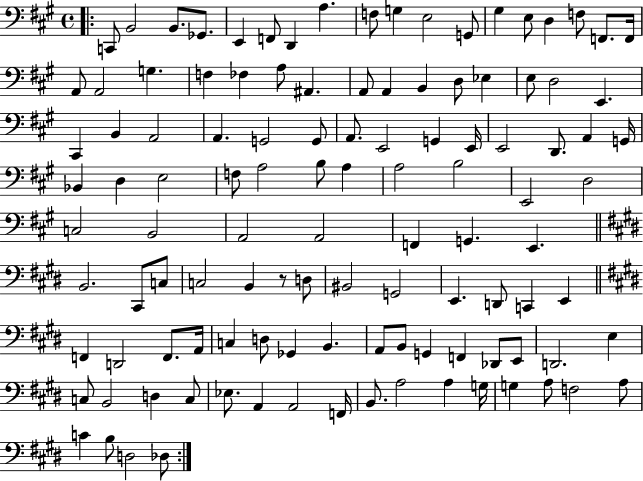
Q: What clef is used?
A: bass